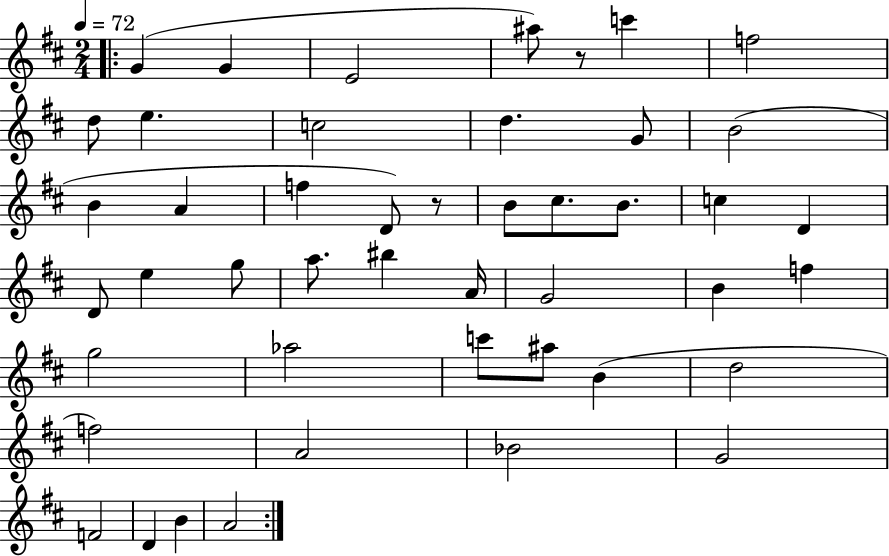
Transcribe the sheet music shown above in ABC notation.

X:1
T:
M:2/4
L:1/8
Q:1/4=72
K:D
|: (G2 G2 | E4 | ^a) z =c'2 | =f4 |
d e3 | =c4 | d3 G | (B4 |
B2 A2 | =f2 D) z | B c3/2 B3/2 | =c2 D2 |
D e2 g | a3/2 ^b2 A/2 | G4 | B2 =f2 |
g4 | _a4 | =c' ^a (B2 | d4 |
=f4) | A4 | _B4 | G4 |
=F4 | D2 B2 | A4 :|